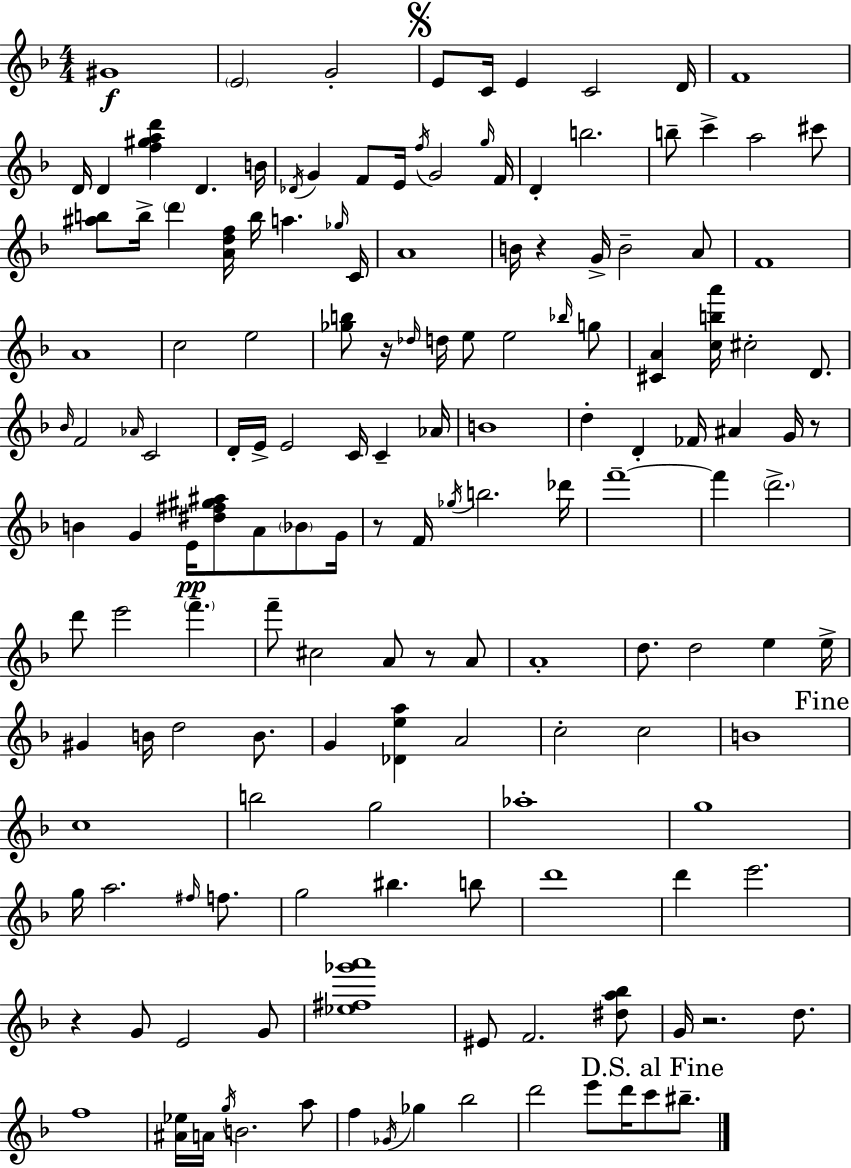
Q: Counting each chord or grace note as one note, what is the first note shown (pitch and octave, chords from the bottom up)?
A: G#4